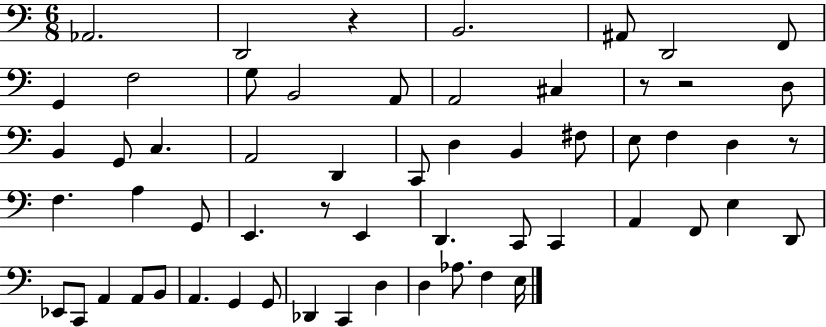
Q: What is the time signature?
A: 6/8